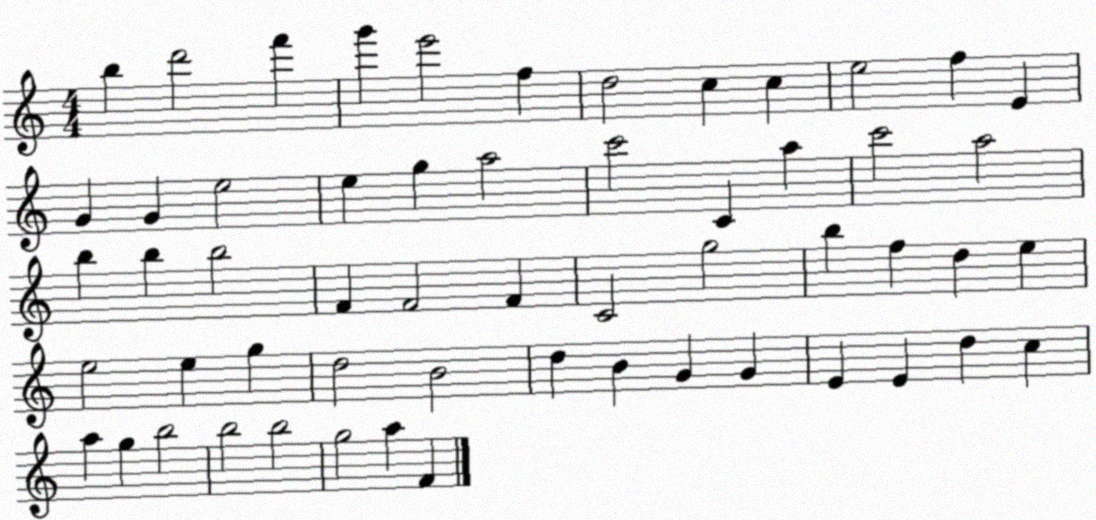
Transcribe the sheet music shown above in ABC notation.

X:1
T:
M:4/4
L:1/8
K:C
b2 d'4 f'2 | g'2 e'4 f2 | d4 c2 c2 | e4 f2 E2 |
G2 G2 e4 | e2 g2 a4 | c'4 C2 a2 | c'4 a4 |
b2 b2 b4 | F2 F4 F2 | C4 g4 | b2 f2 d2 e2 |
e4 e2 g2 | d4 B4 | d2 B2 G2 G2 | E2 E2 d2 c2 |
a2 g2 b4 | b4 b4 | g4 a2 F2 |]